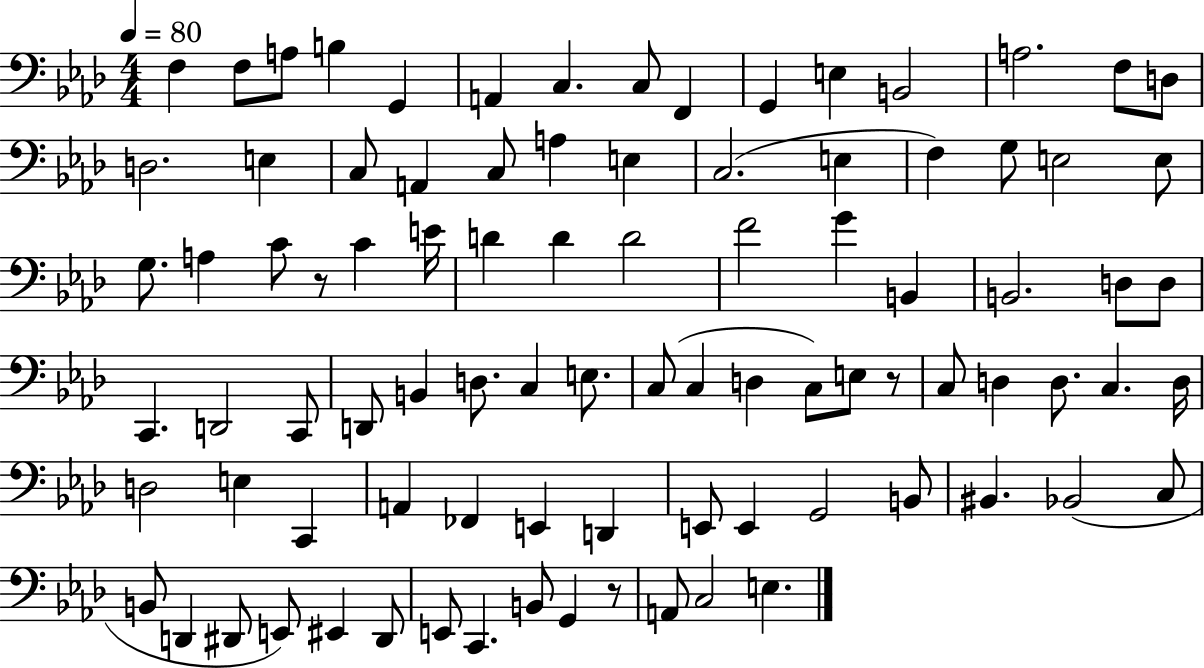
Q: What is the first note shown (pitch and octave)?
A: F3